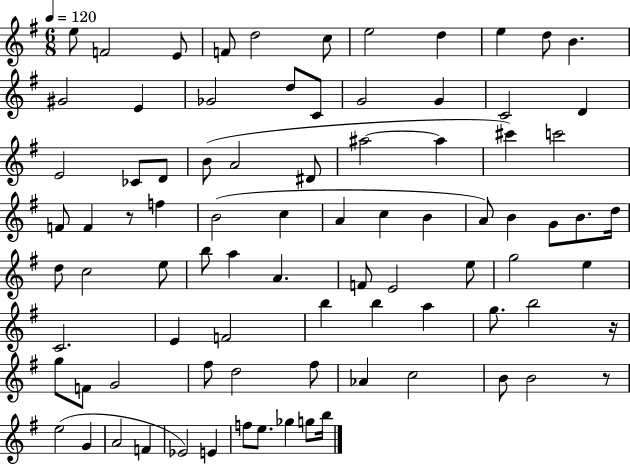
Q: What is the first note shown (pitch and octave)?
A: E5